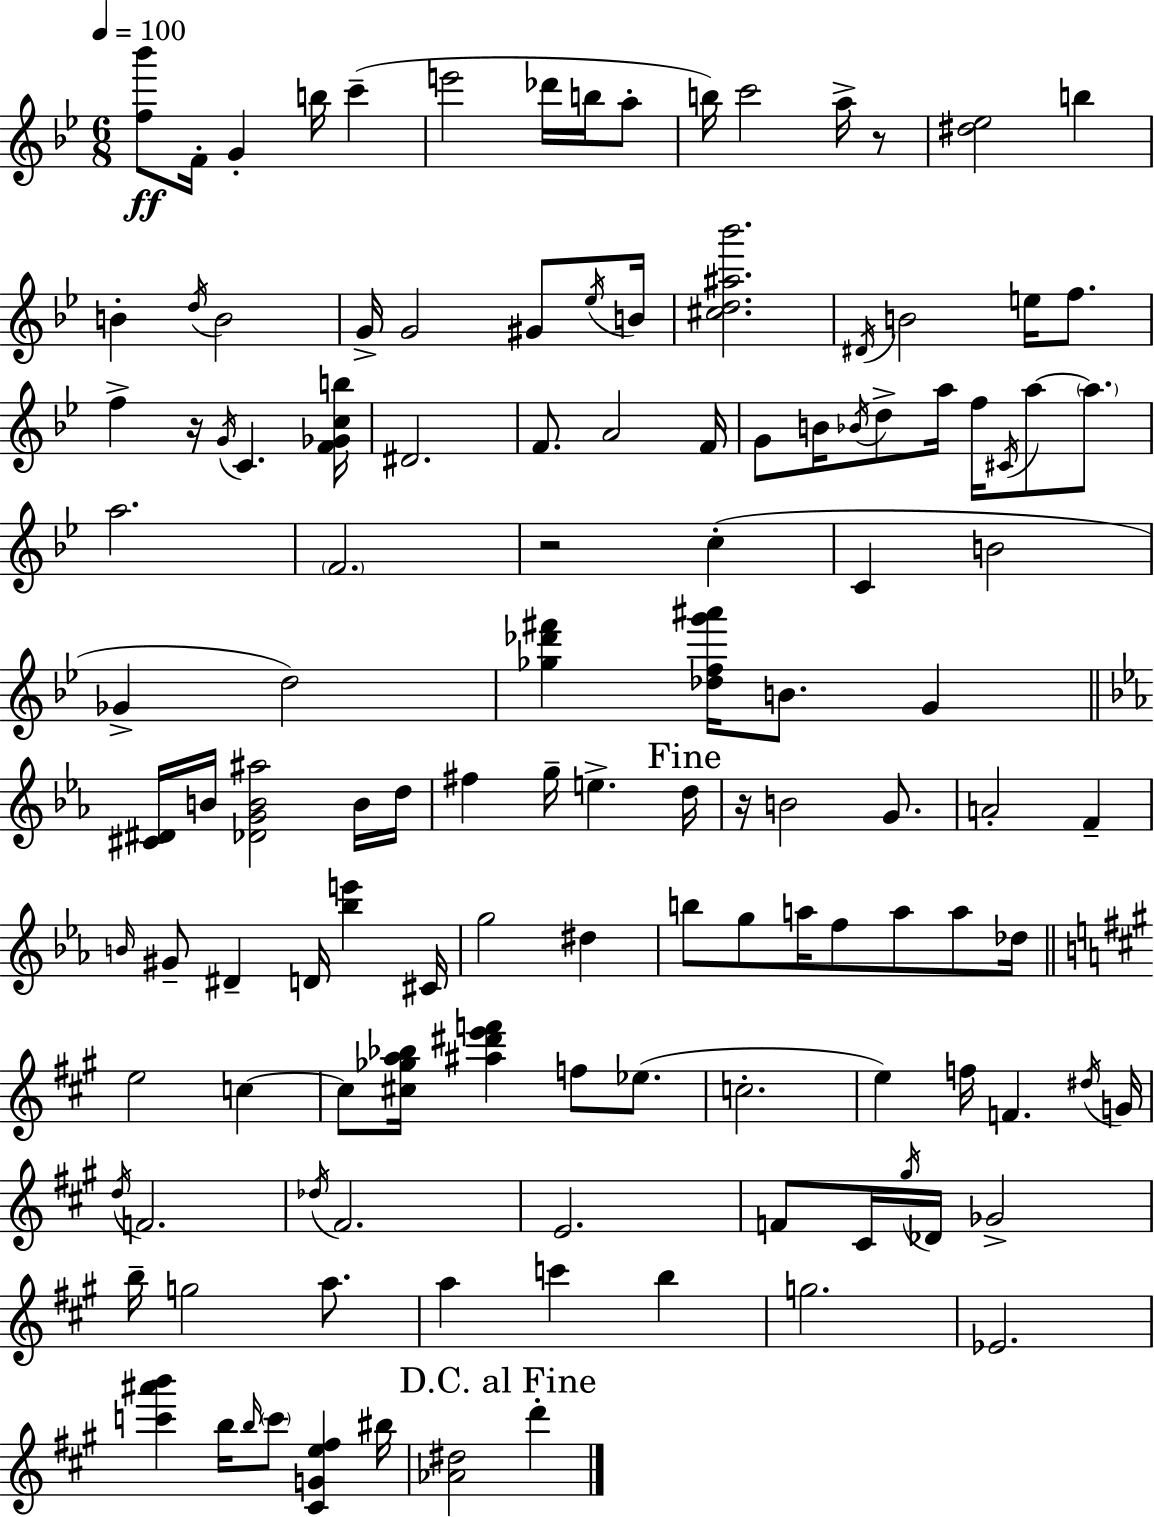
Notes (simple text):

[F5,Bb6]/e F4/s G4/q B5/s C6/q E6/h Db6/s B5/s A5/e B5/s C6/h A5/s R/e [D#5,Eb5]/h B5/q B4/q {D5/s} B4/h G4/s G4/h G#4/e {Eb5/s} B4/s [C#5,D5,A#5,Bb6]/h. {D#4/s} B4/h E5/s F5/e. F5/q R/s {G4/s} C4/q. [F4,Gb4,C5,B5]/s D#4/h. F4/e. A4/h F4/s G4/e B4/s {Bb4/s} D5/e A5/s F5/s {C#4/s} A5/e A5/e. A5/h. F4/h. R/h C5/q C4/q B4/h Gb4/q D5/h [Gb5,Db6,F#6]/q [Db5,F5,G6,A#6]/s B4/e. G4/q [C#4,D#4]/s B4/s [Db4,G4,B4,A#5]/h B4/s D5/s F#5/q G5/s E5/q. D5/s R/s B4/h G4/e. A4/h F4/q {B4/s} G#4/e D#4/q D4/s [Bb5,E6]/q C#4/s G5/h D#5/q B5/e G5/e A5/s F5/e A5/e A5/e Db5/s E5/h C5/q C5/e [C#5,Gb5,A5,Bb5]/s [A#5,D#6,E6,F6]/q F5/e Eb5/e. C5/h. E5/q F5/s F4/q. {D#5/s} G4/s {D5/s} F4/h. {Db5/s} F#4/h. E4/h. F4/e C#4/s {G#5/s} Db4/s Gb4/h B5/s G5/h A5/e. A5/q C6/q B5/q G5/h. Eb4/h. [C6,A#6,B6]/q B5/s {B5/s} C6/e [C#4,G4,E5,F#5]/q B#5/s [Ab4,D#5]/h D6/q